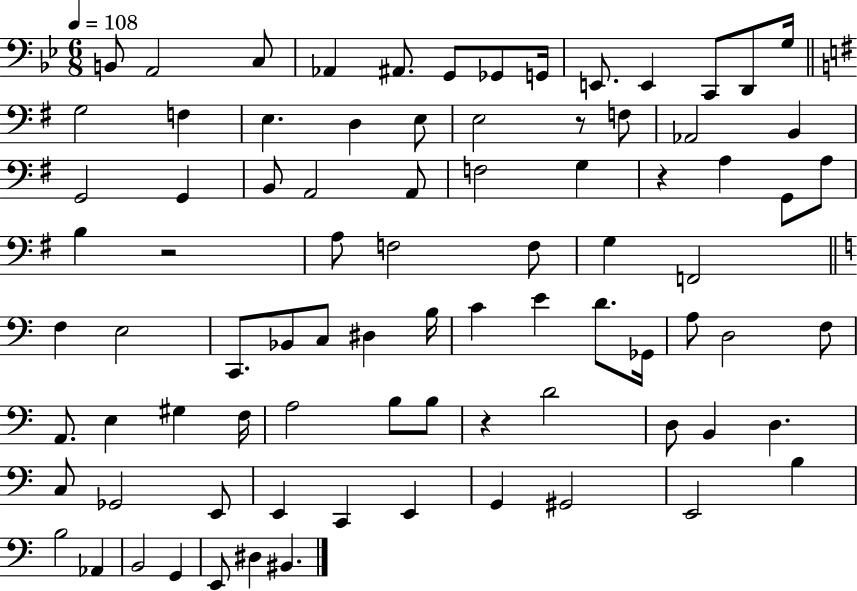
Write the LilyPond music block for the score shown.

{
  \clef bass
  \numericTimeSignature
  \time 6/8
  \key bes \major
  \tempo 4 = 108
  b,8 a,2 c8 | aes,4 ais,8. g,8 ges,8 g,16 | e,8. e,4 c,8 d,8 g16 | \bar "||" \break \key g \major g2 f4 | e4. d4 e8 | e2 r8 f8 | aes,2 b,4 | \break g,2 g,4 | b,8 a,2 a,8 | f2 g4 | r4 a4 g,8 a8 | \break b4 r2 | a8 f2 f8 | g4 f,2 | \bar "||" \break \key c \major f4 e2 | c,8. bes,8 c8 dis4 b16 | c'4 e'4 d'8. ges,16 | a8 d2 f8 | \break a,8. e4 gis4 f16 | a2 b8 b8 | r4 d'2 | d8 b,4 d4. | \break c8 ges,2 e,8 | e,4 c,4 e,4 | g,4 gis,2 | e,2 b4 | \break b2 aes,4 | b,2 g,4 | e,8 dis4 bis,4. | \bar "|."
}